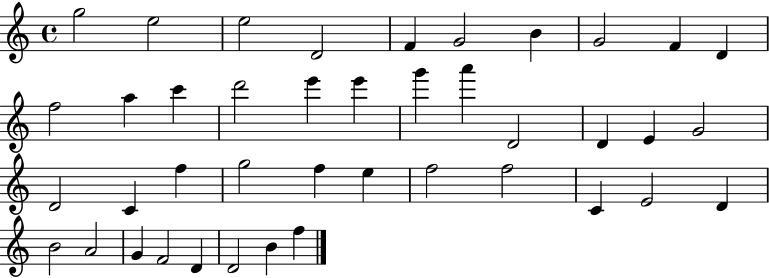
X:1
T:
M:C
L:1/8
K:C
g4 e4 | e4 D4 | F2 G4 B2 | G4 F2 D2 |
f4 a2 c'2 | d'4 e'2 e'2 | g'2 a'2 D4 | D2 E2 G4 |
D4 C2 f2 | g4 f2 e2 | f4 f4 | C2 E4 D2 |
B4 A4 | G2 F4 D2 | D4 B2 f2 |]